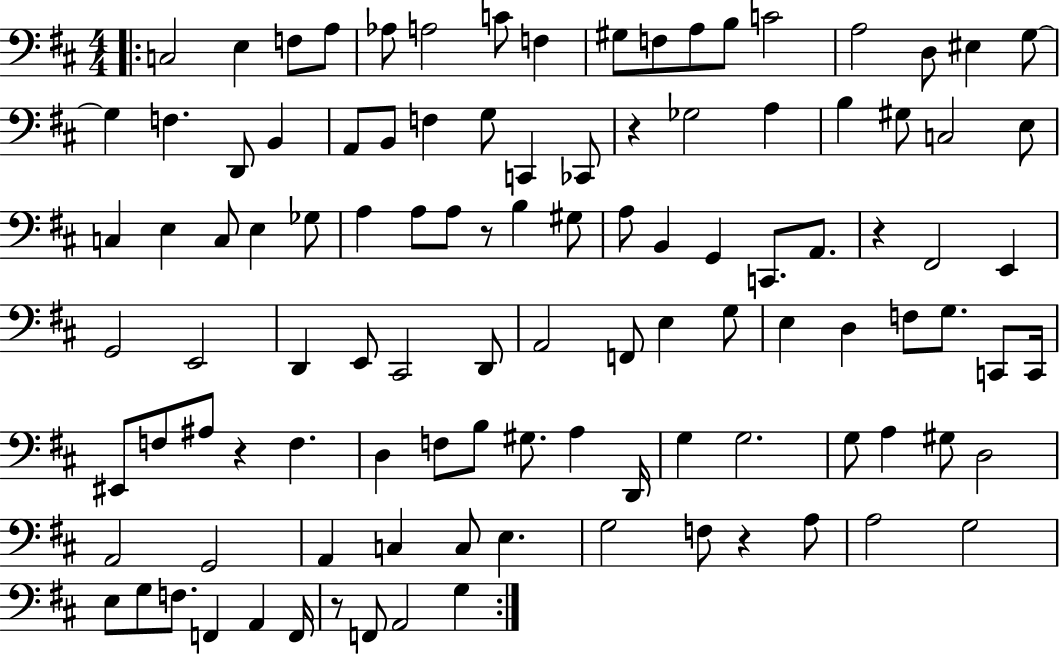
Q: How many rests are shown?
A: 6